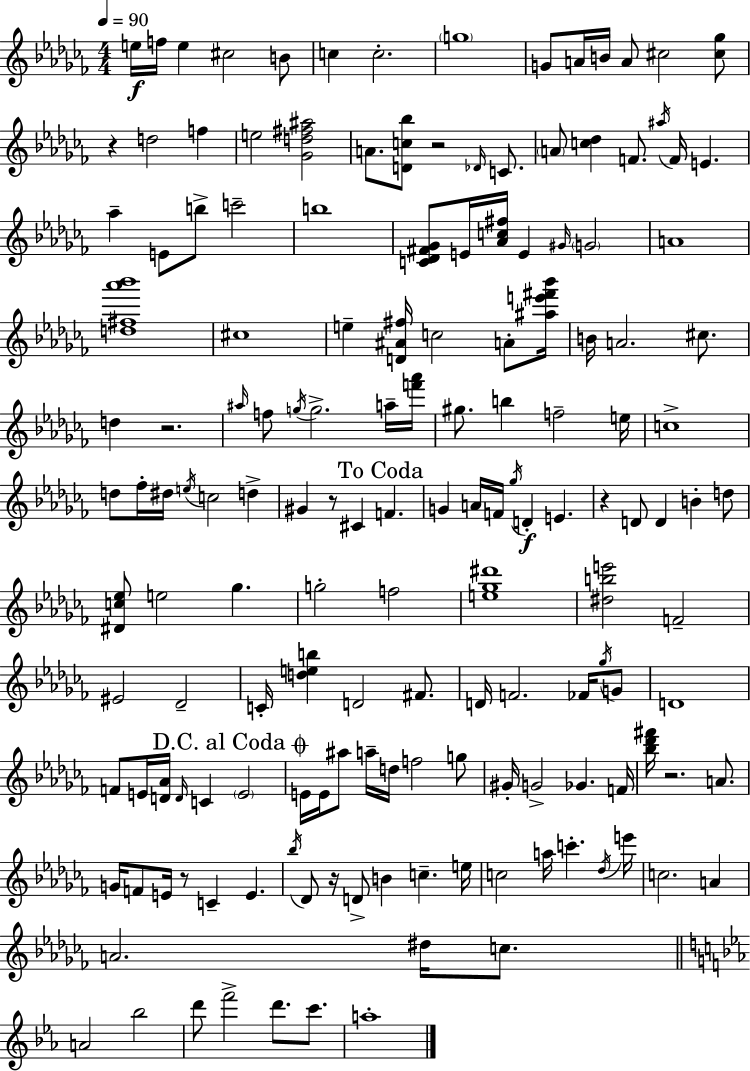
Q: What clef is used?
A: treble